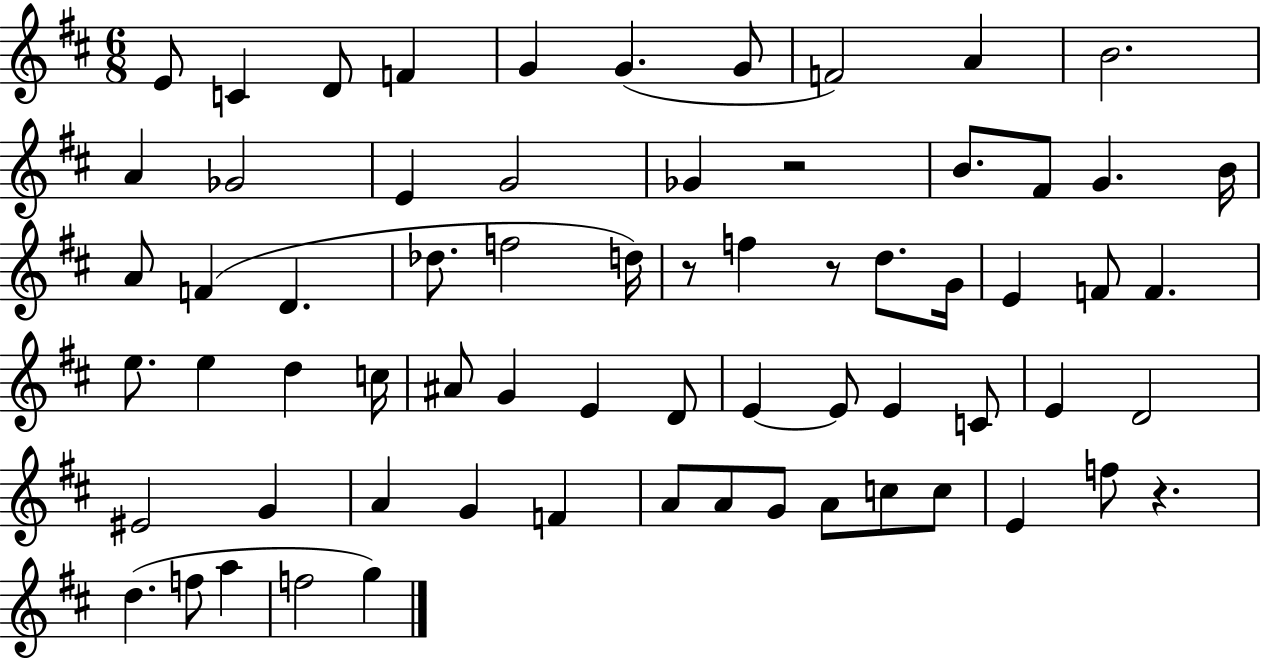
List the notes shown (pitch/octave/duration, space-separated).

E4/e C4/q D4/e F4/q G4/q G4/q. G4/e F4/h A4/q B4/h. A4/q Gb4/h E4/q G4/h Gb4/q R/h B4/e. F#4/e G4/q. B4/s A4/e F4/q D4/q. Db5/e. F5/h D5/s R/e F5/q R/e D5/e. G4/s E4/q F4/e F4/q. E5/e. E5/q D5/q C5/s A#4/e G4/q E4/q D4/e E4/q E4/e E4/q C4/e E4/q D4/h E#4/h G4/q A4/q G4/q F4/q A4/e A4/e G4/e A4/e C5/e C5/e E4/q F5/e R/q. D5/q. F5/e A5/q F5/h G5/q